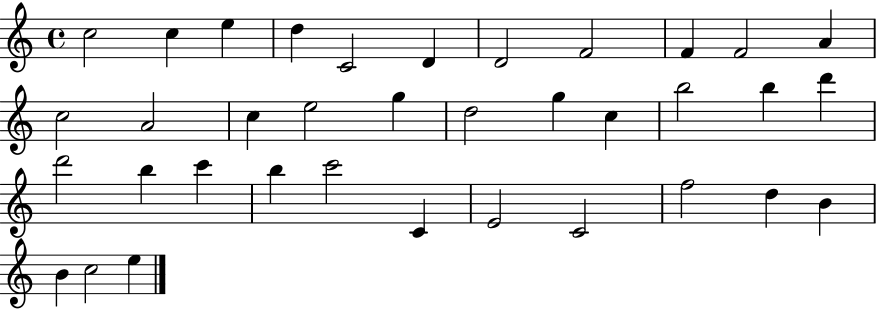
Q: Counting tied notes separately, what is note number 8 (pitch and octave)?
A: F4